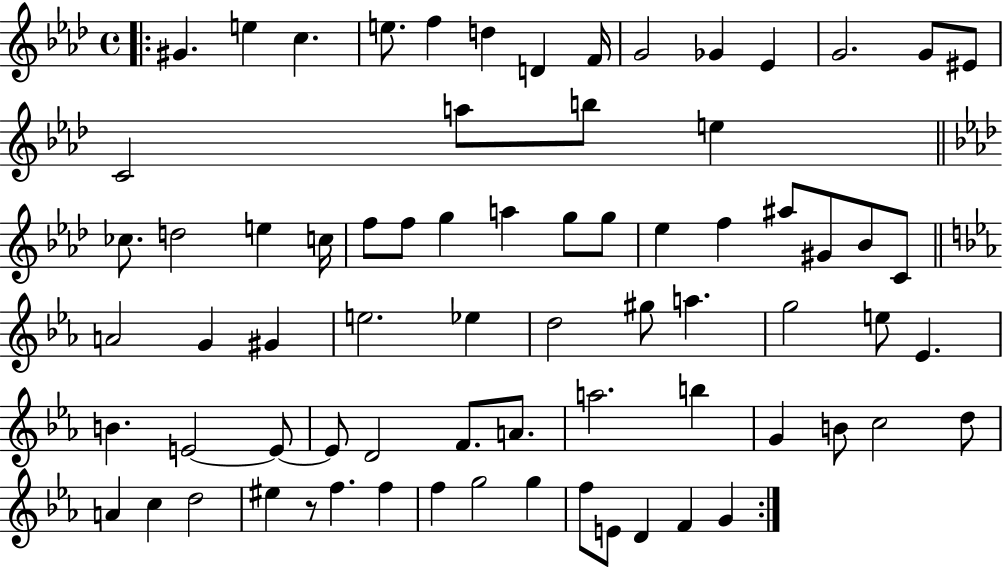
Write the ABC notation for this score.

X:1
T:
M:C
L:1/8
K:Ab
|: ^G3 =e2 c3 | =e3/2 f2 =d2 =D2 F/2 | G4 _G2 E2 | G6 G ^E |
C4 =a =b =e2 ||
K:Fm
_c3/2 =d4 =e2 =c/2 | f f g2 =a2 g g | e2 f2 ^a ^G B C ||
K:Eb
=A4 G2 ^G2 | =e6 _e2 | d4 ^g =a3 | g4 =e _E3 |
=B3 =E4- =E- | =E D4 F3/2 =A3/2 | =a6 =b2 | G2 =B c4 d |
=A2 c2 d4 | ^e2 z f3 f2 | f2 g4 g2 | f =E D2 F2 G2 :|